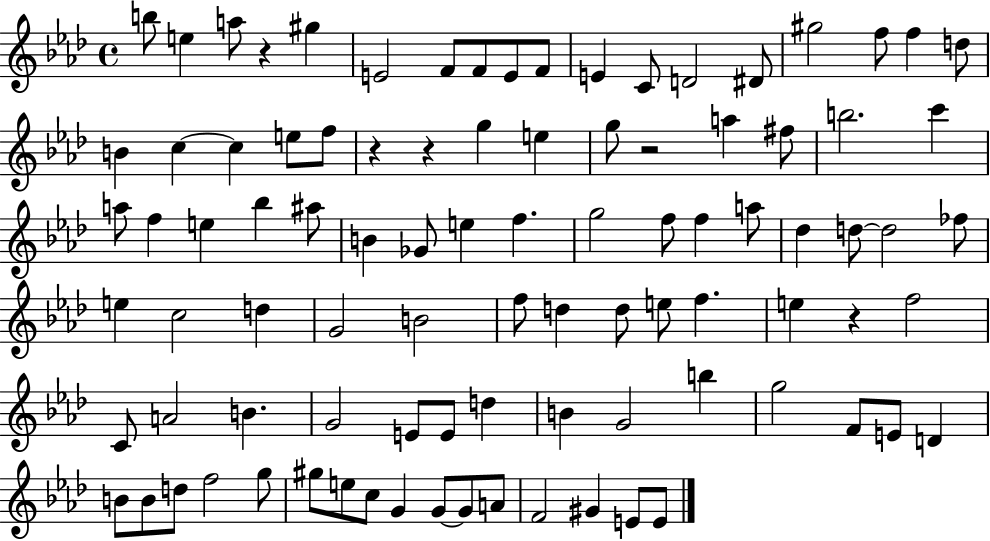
B5/e E5/q A5/e R/q G#5/q E4/h F4/e F4/e E4/e F4/e E4/q C4/e D4/h D#4/e G#5/h F5/e F5/q D5/e B4/q C5/q C5/q E5/e F5/e R/q R/q G5/q E5/q G5/e R/h A5/q F#5/e B5/h. C6/q A5/e F5/q E5/q Bb5/q A#5/e B4/q Gb4/e E5/q F5/q. G5/h F5/e F5/q A5/e Db5/q D5/e D5/h Fb5/e E5/q C5/h D5/q G4/h B4/h F5/e D5/q D5/e E5/e F5/q. E5/q R/q F5/h C4/e A4/h B4/q. G4/h E4/e E4/e D5/q B4/q G4/h B5/q G5/h F4/e E4/e D4/q B4/e B4/e D5/e F5/h G5/e G#5/e E5/e C5/e G4/q G4/e G4/e A4/e F4/h G#4/q E4/e E4/e